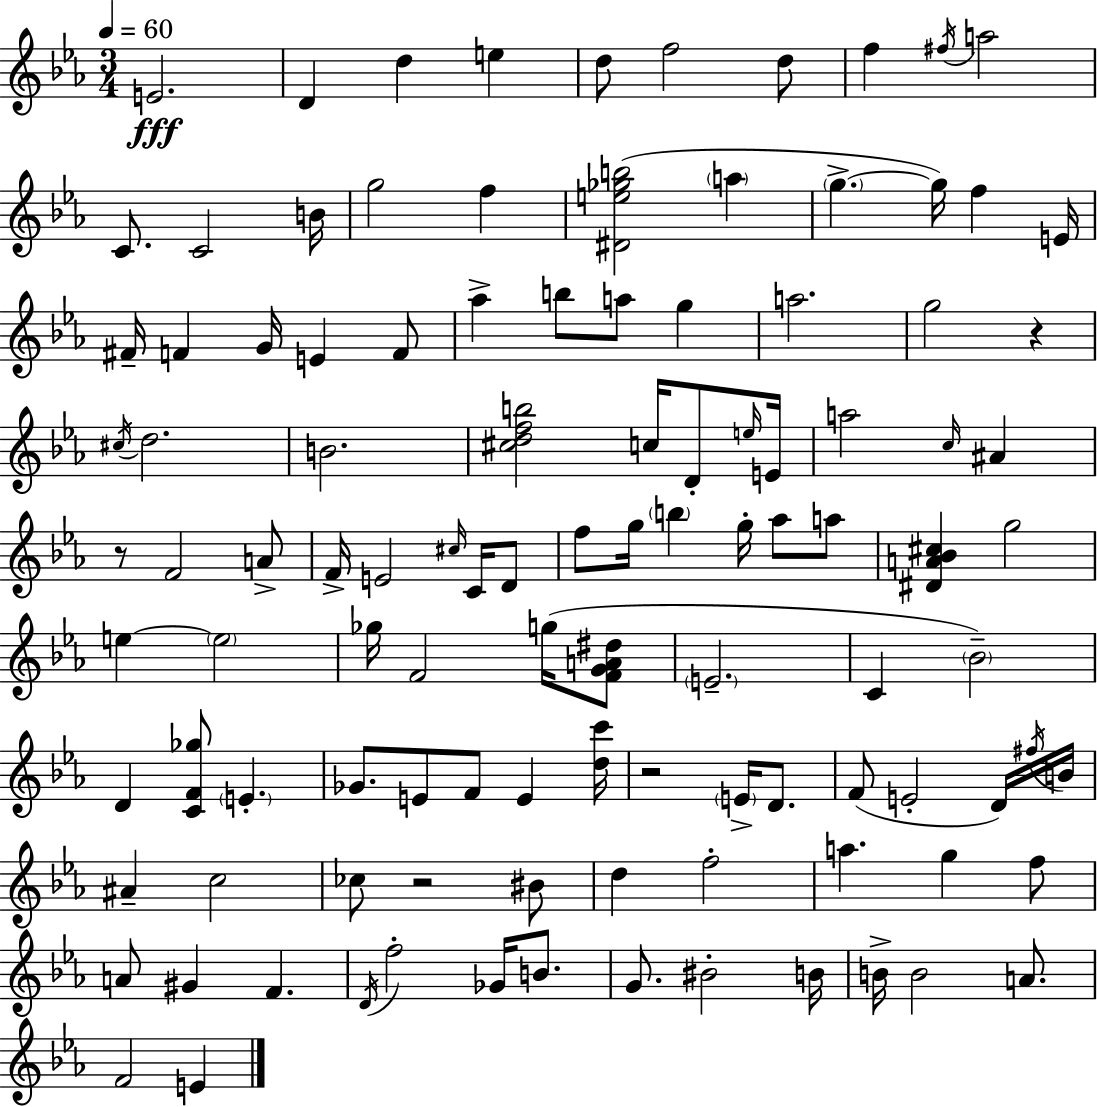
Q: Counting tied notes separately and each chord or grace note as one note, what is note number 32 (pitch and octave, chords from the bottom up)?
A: G5